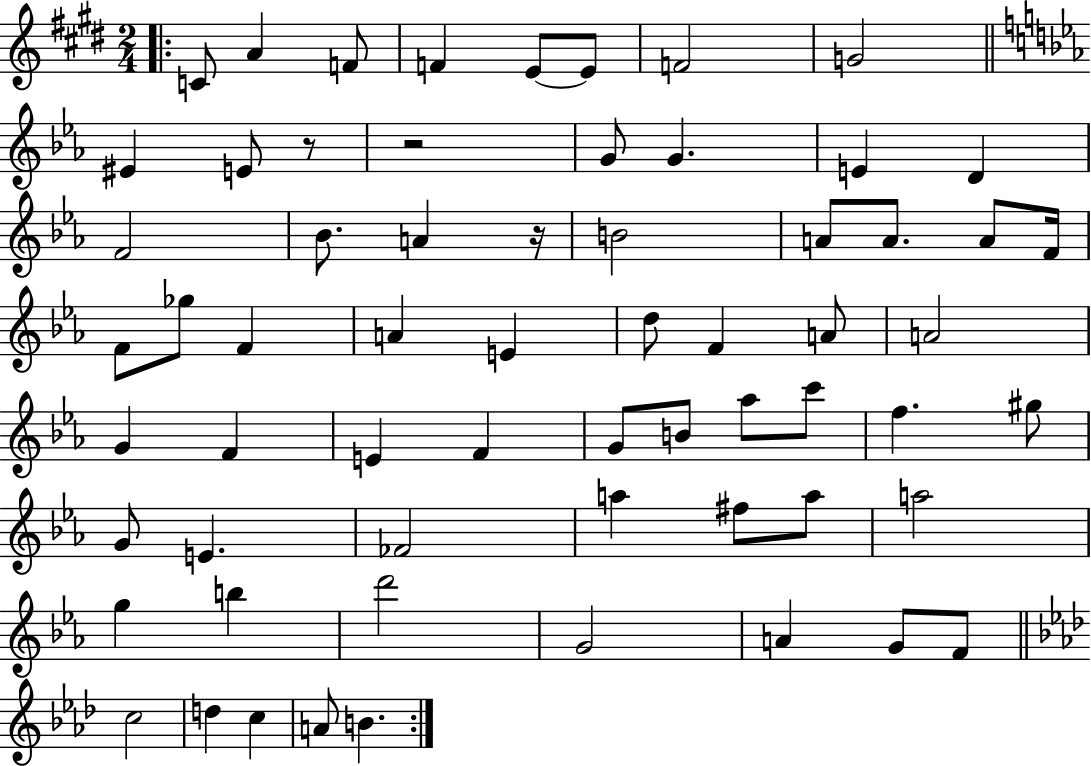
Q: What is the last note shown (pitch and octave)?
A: B4